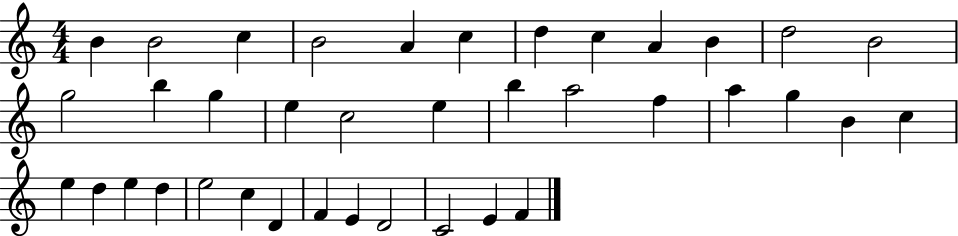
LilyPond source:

{
  \clef treble
  \numericTimeSignature
  \time 4/4
  \key c \major
  b'4 b'2 c''4 | b'2 a'4 c''4 | d''4 c''4 a'4 b'4 | d''2 b'2 | \break g''2 b''4 g''4 | e''4 c''2 e''4 | b''4 a''2 f''4 | a''4 g''4 b'4 c''4 | \break e''4 d''4 e''4 d''4 | e''2 c''4 d'4 | f'4 e'4 d'2 | c'2 e'4 f'4 | \break \bar "|."
}